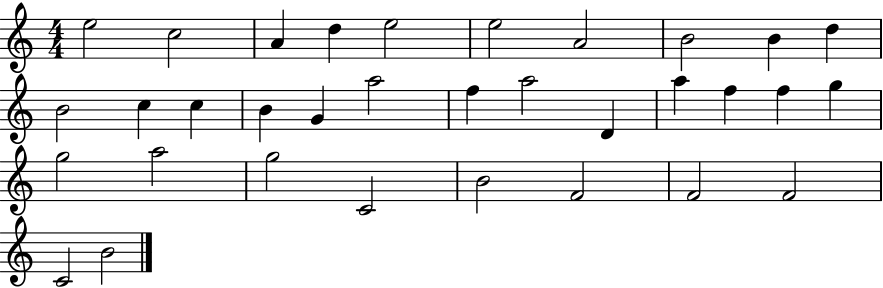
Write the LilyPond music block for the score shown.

{
  \clef treble
  \numericTimeSignature
  \time 4/4
  \key c \major
  e''2 c''2 | a'4 d''4 e''2 | e''2 a'2 | b'2 b'4 d''4 | \break b'2 c''4 c''4 | b'4 g'4 a''2 | f''4 a''2 d'4 | a''4 f''4 f''4 g''4 | \break g''2 a''2 | g''2 c'2 | b'2 f'2 | f'2 f'2 | \break c'2 b'2 | \bar "|."
}